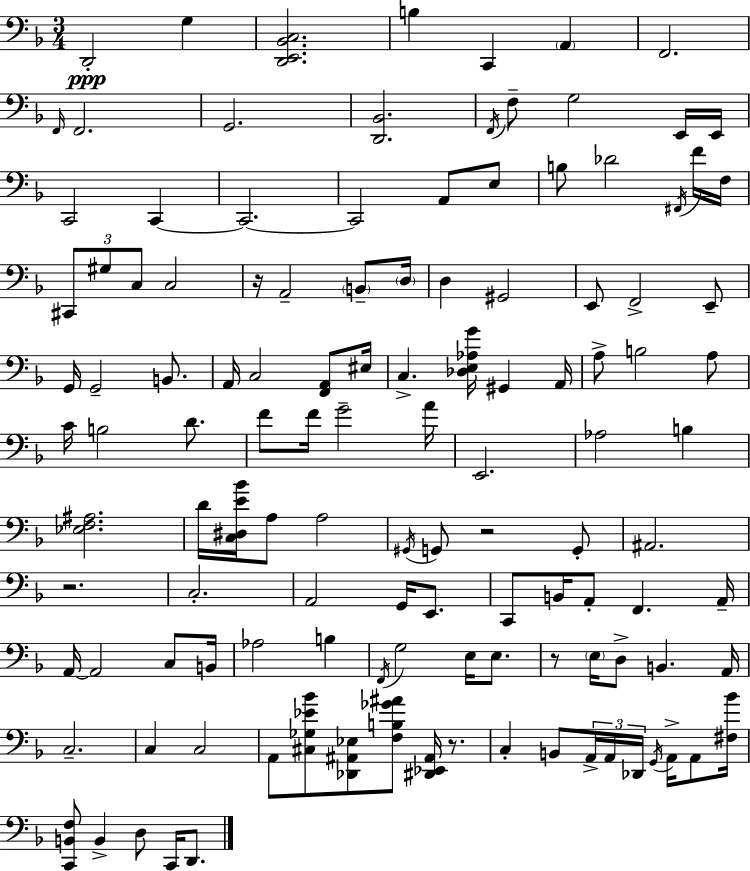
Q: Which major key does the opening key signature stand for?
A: F major